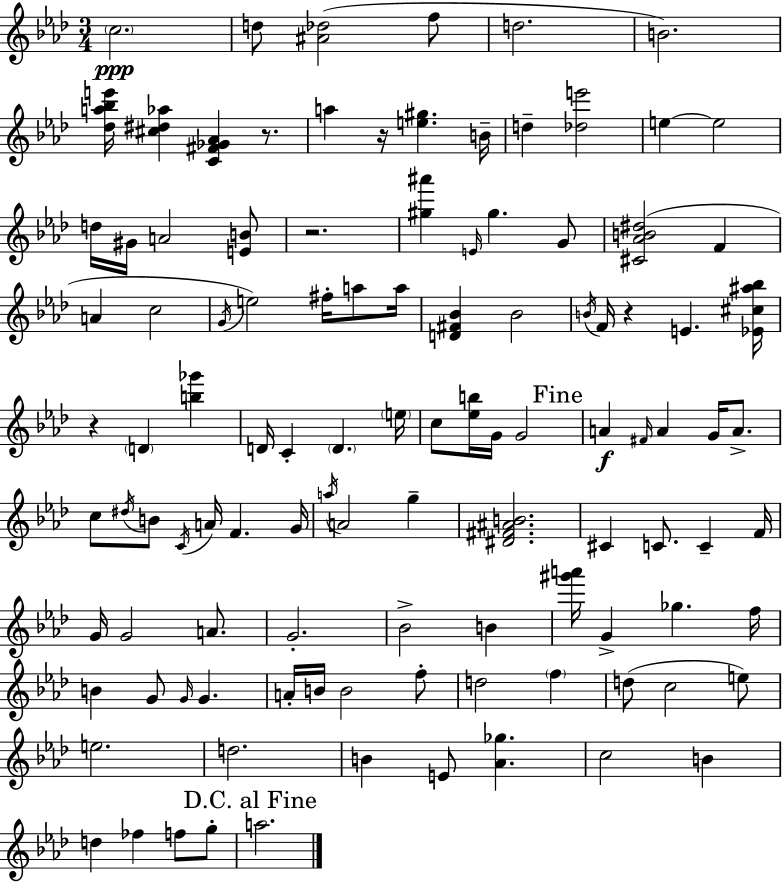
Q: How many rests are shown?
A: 5